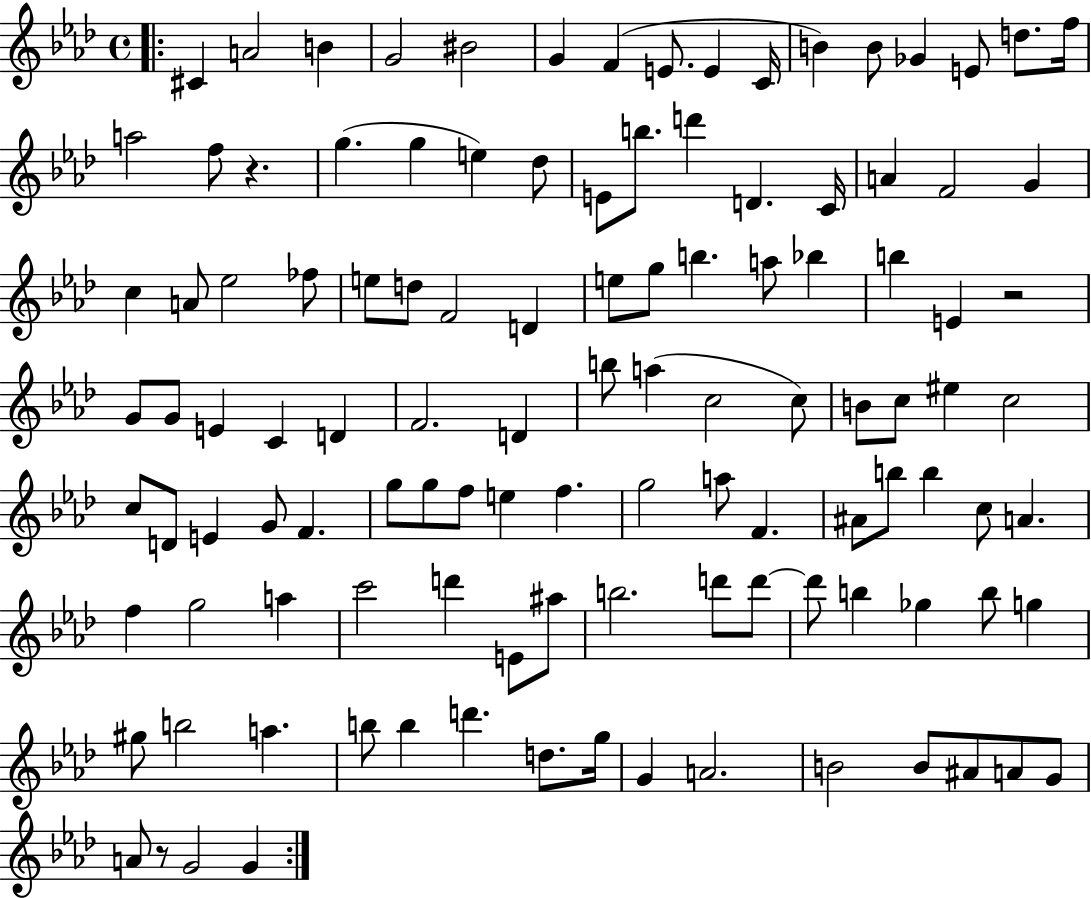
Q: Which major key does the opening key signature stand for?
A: Ab major